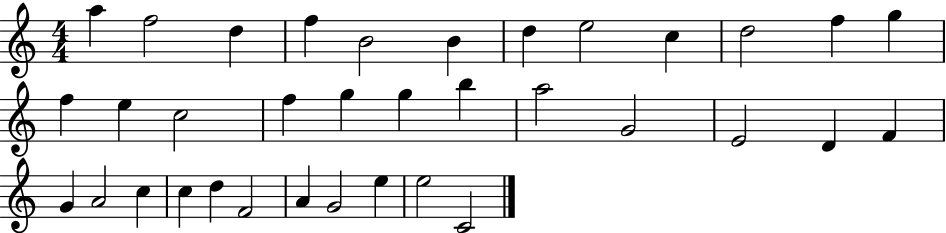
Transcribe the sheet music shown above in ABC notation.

X:1
T:
M:4/4
L:1/8
K:C
a2 f4 d2 | f2 B4 B2 | d2 e4 c2 | d4 f2 g2 |
f2 e2 c4 | f2 g2 g2 b2 | a4 G4 | E4 D2 F2 |
G2 A4 c2 | c2 d2 F4 | A2 G4 e2 | e4 C4 |]